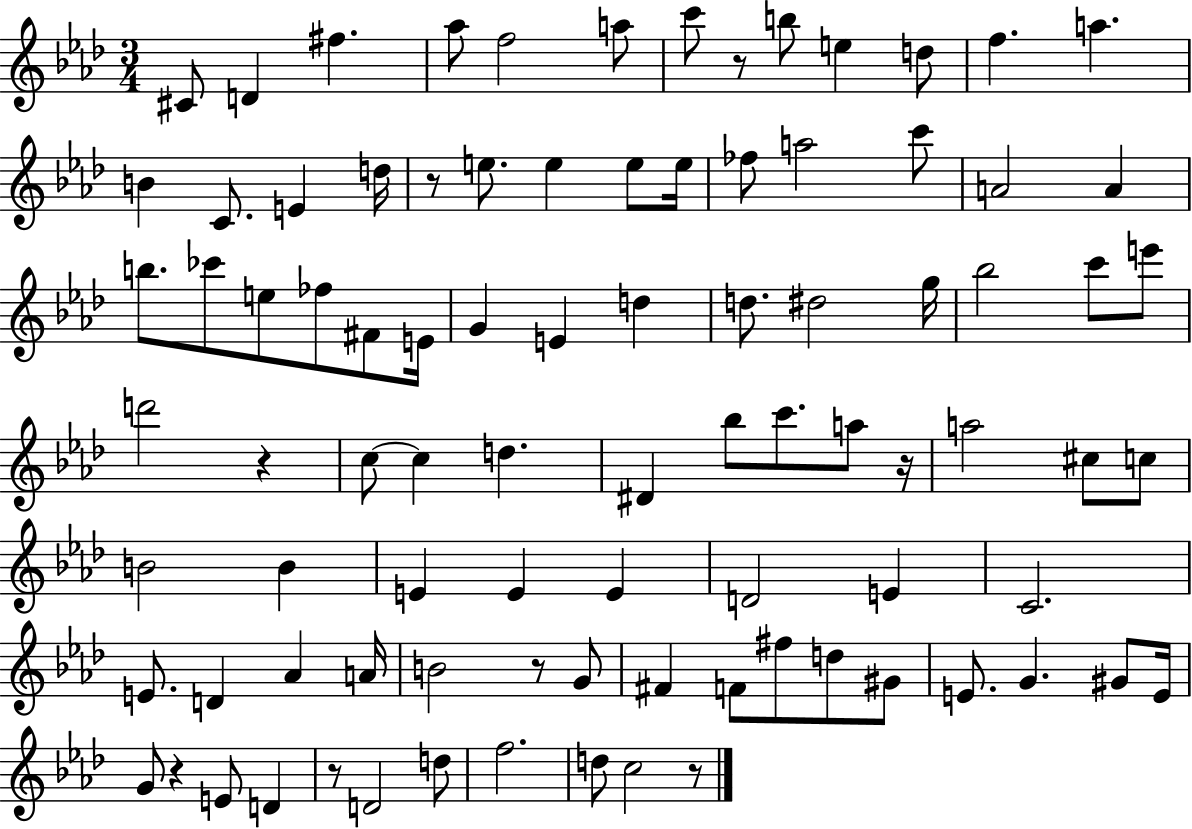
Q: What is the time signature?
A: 3/4